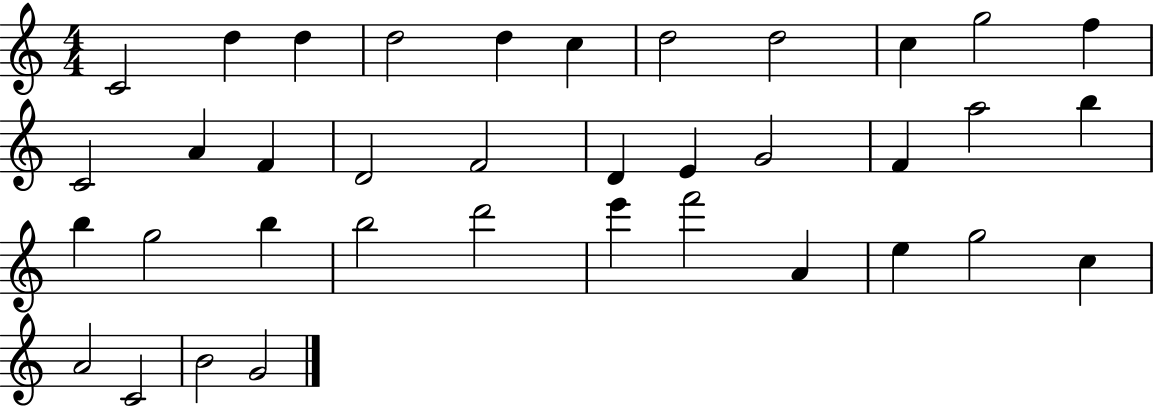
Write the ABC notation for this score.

X:1
T:
M:4/4
L:1/8
K:C
C4 d2 d2 | d4 d2 c2 | d4 d4 | c2 g4 f2 |
C4 A2 F2 | D4 F4 | D2 E2 G4 | F2 a4 b2 |
b2 g4 b2 | b4 d'4 | e'2 f'4 A2 | e2 g4 c2 |
A4 C4 | B4 G4 |]